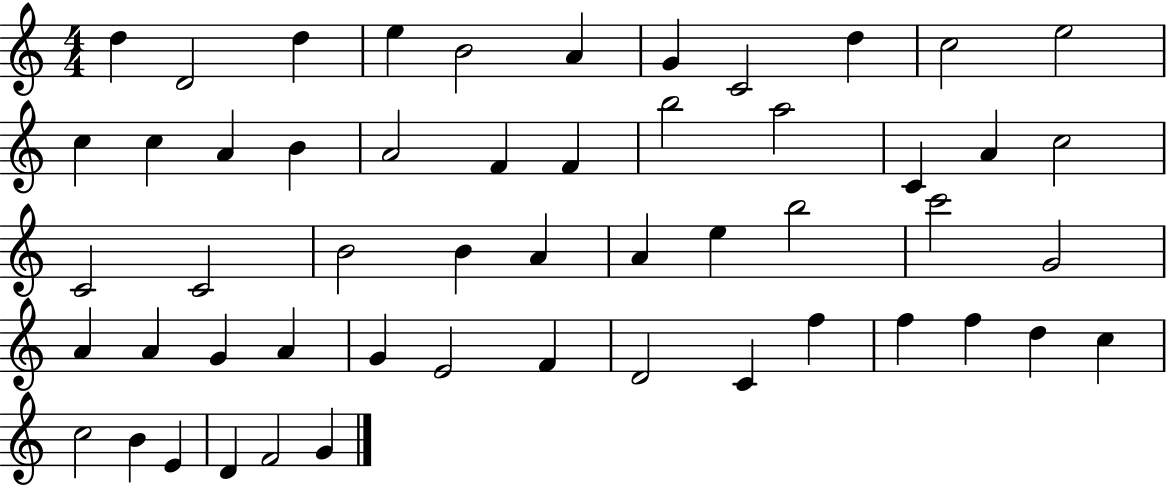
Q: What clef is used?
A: treble